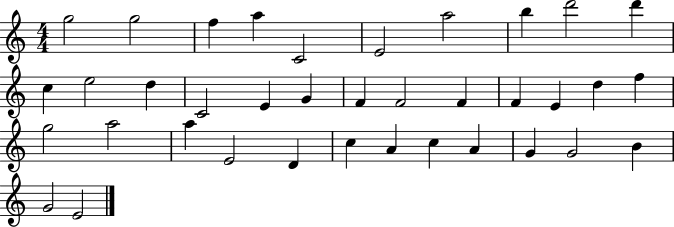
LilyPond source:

{
  \clef treble
  \numericTimeSignature
  \time 4/4
  \key c \major
  g''2 g''2 | f''4 a''4 c'2 | e'2 a''2 | b''4 d'''2 d'''4 | \break c''4 e''2 d''4 | c'2 e'4 g'4 | f'4 f'2 f'4 | f'4 e'4 d''4 f''4 | \break g''2 a''2 | a''4 e'2 d'4 | c''4 a'4 c''4 a'4 | g'4 g'2 b'4 | \break g'2 e'2 | \bar "|."
}